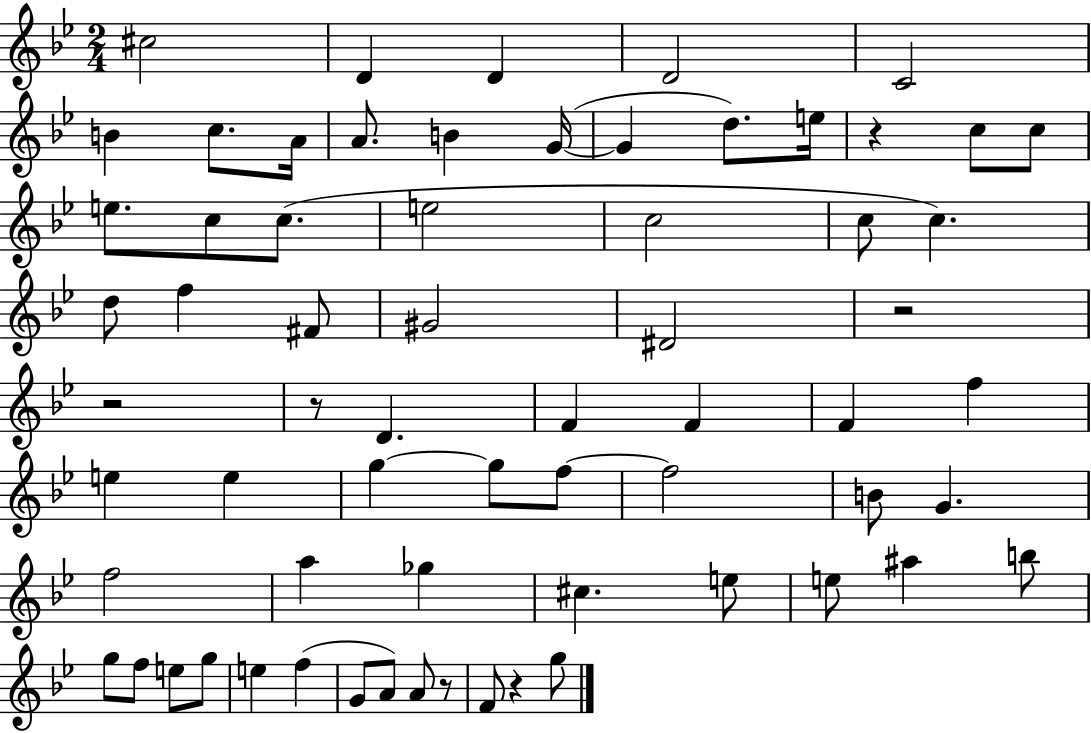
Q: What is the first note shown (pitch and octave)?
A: C#5